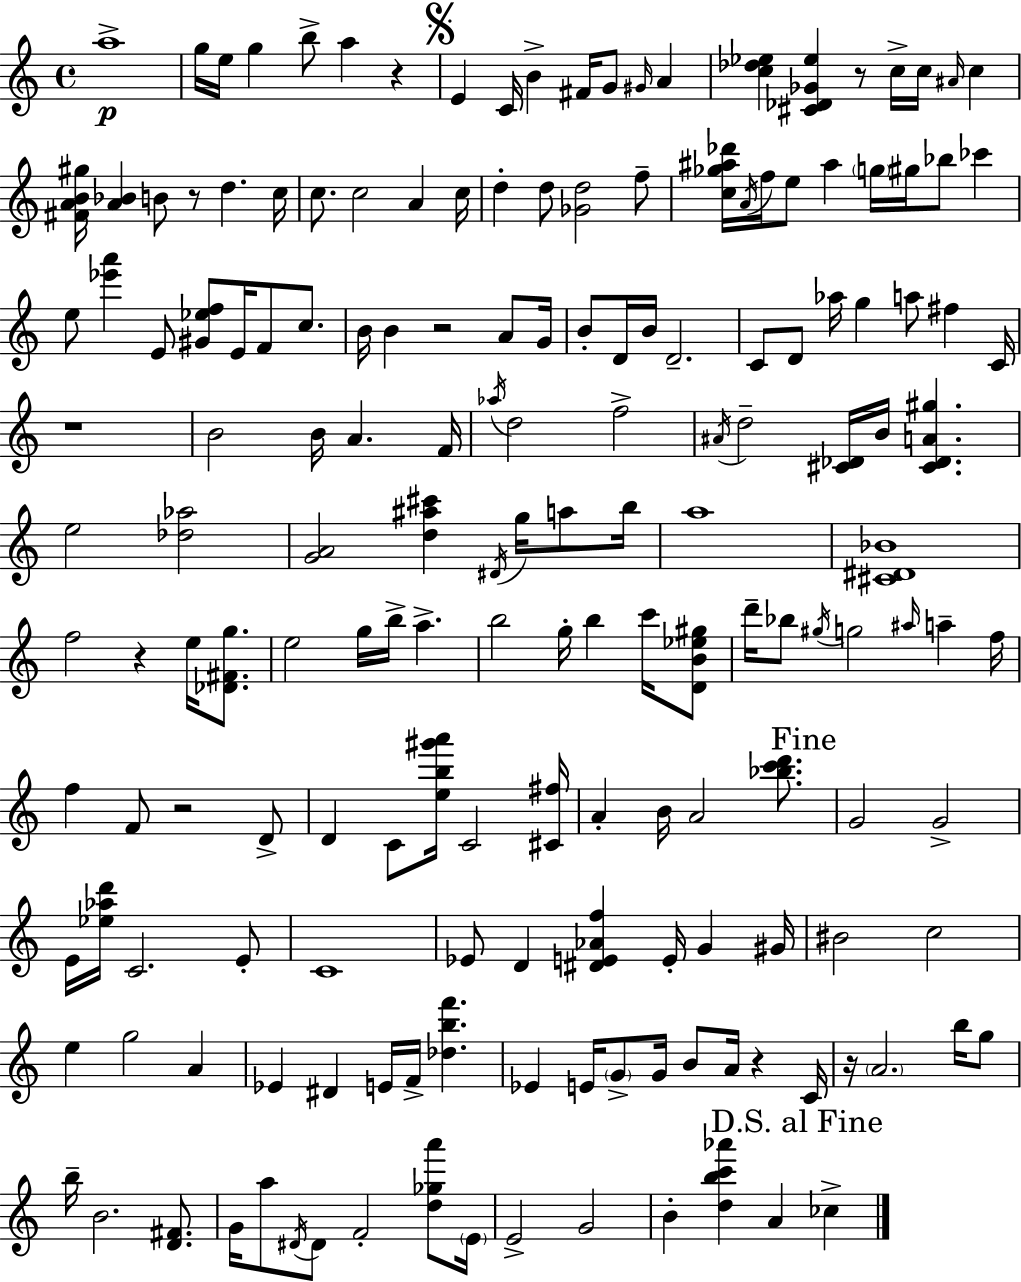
A5/w G5/s E5/s G5/q B5/e A5/q R/q E4/q C4/s B4/q F#4/s G4/e {G#4/s} A4/q [C5,Db5,Eb5]/q [C#4,Db4,Gb4,Eb5]/q R/e C5/s C5/s {A#4/s} C5/q [F#4,A4,B4,G#5]/s [A4,Bb4]/q B4/e R/e D5/q. C5/s C5/e. C5/h A4/q C5/s D5/q D5/e [Gb4,D5]/h F5/e [C5,Gb5,A#5,Db6]/s {A4/s} F5/s E5/e A#5/q G5/s G#5/s Bb5/e Cb6/q E5/e [Eb6,A6]/q E4/e [G#4,Eb5,F5]/e E4/s F4/e C5/e. B4/s B4/q R/h A4/e G4/s B4/e D4/s B4/s D4/h. C4/e D4/e Ab5/s G5/q A5/e F#5/q C4/s R/w B4/h B4/s A4/q. F4/s {Ab5/s} D5/h F5/h {A#4/s} D5/h [C#4,Db4]/s B4/s [C#4,Db4,A4,G#5]/q. E5/h [Db5,Ab5]/h [G4,A4]/h [D5,A#5,C#6]/q {D#4/s} G5/s A5/e B5/s A5/w [C#4,D#4,Bb4]/w F5/h R/q E5/s [Db4,F#4,G5]/e. E5/h G5/s B5/s A5/q. B5/h G5/s B5/q C6/s [D4,B4,Eb5,G#5]/e D6/s Bb5/e {G#5/s} G5/h {A#5/s} A5/q F5/s F5/q F4/e R/h D4/e D4/q C4/e [E5,B5,G#6,A6]/s C4/h [C#4,F#5]/s A4/q B4/s A4/h [Bb5,C6,D6]/e. G4/h G4/h E4/s [Eb5,Ab5,D6]/s C4/h. E4/e C4/w Eb4/e D4/q [D#4,E4,Ab4,F5]/q E4/s G4/q G#4/s B#4/h C5/h E5/q G5/h A4/q Eb4/q D#4/q E4/s F4/s [Db5,B5,F6]/q. Eb4/q E4/s G4/e G4/s B4/e A4/s R/q C4/s R/s A4/h. B5/s G5/e B5/s B4/h. [D4,F#4]/e. G4/s A5/e {D#4/s} D#4/e F4/h [D5,Gb5,A6]/e E4/s E4/h G4/h B4/q [D5,B5,C6,Ab6]/q A4/q Cb5/q